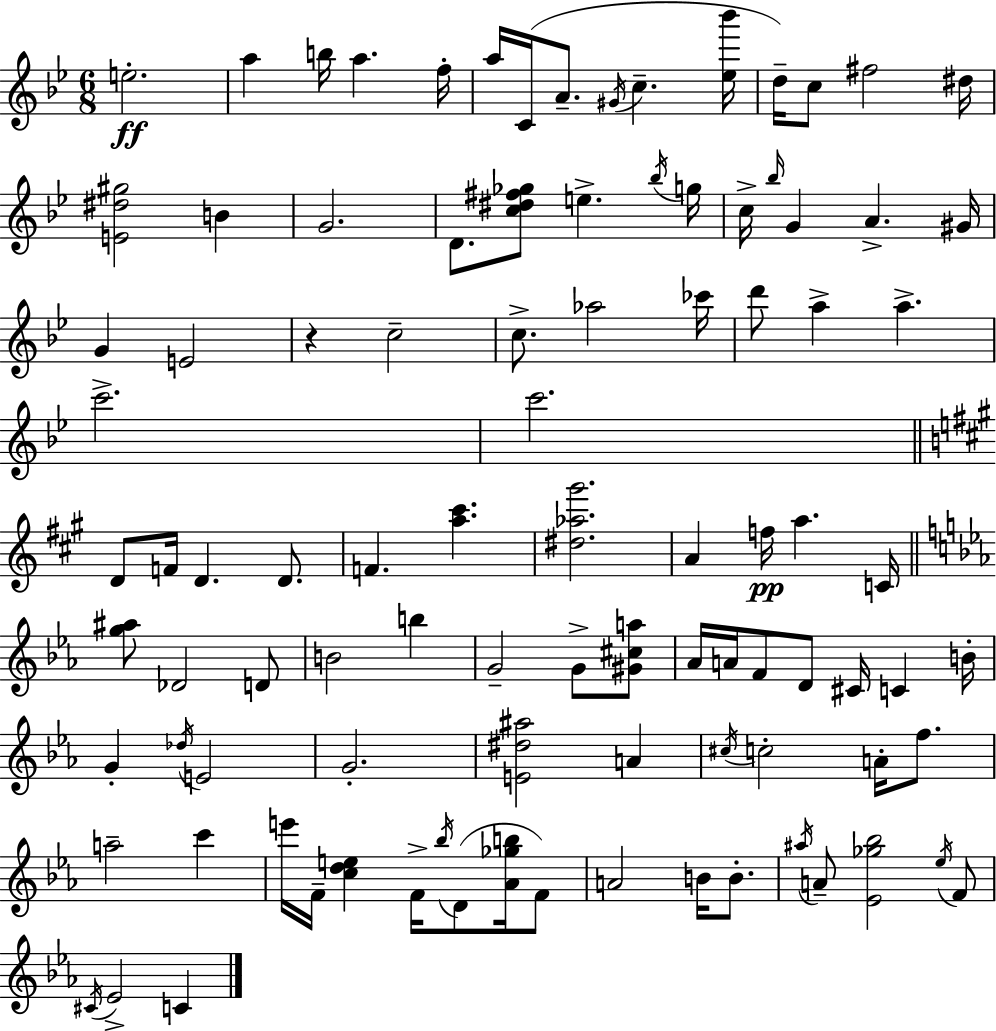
{
  \clef treble
  \numericTimeSignature
  \time 6/8
  \key bes \major
  e''2.-.\ff | a''4 b''16 a''4. f''16-. | a''16 c'16( a'8.-- \acciaccatura { gis'16 } c''4.-- <ees'' bes'''>16 | d''16--) c''8 fis''2 dis''16 | \break <e' dis'' gis''>2 b'4 | g'2. | d'8. <c'' dis'' fis'' ges''>8 e''4.-> \acciaccatura { bes''16 } g''16 | c''16-> \grace { bes''16 } g'4 a'4.-> gis'16 | \break g'4 e'2 | r4 c''2-- | c''8.-> aes''2 ces'''16 | d'''8 a''4-> a''4.-> | \break c'''2.-> | c'''2. | \bar "||" \break \key a \major d'8 f'16 d'4. d'8. | f'4. <a'' cis'''>4. | <dis'' aes'' gis'''>2. | a'4 f''16\pp a''4. c'16 | \break \bar "||" \break \key ees \major <g'' ais''>8 des'2 d'8 | b'2 b''4 | g'2-- g'8-> <gis' cis'' a''>8 | aes'16 a'16 f'8 d'8 cis'16 c'4 b'16-. | \break g'4-. \acciaccatura { des''16 } e'2 | g'2.-. | <e' dis'' ais''>2 a'4 | \acciaccatura { cis''16 } c''2-. a'16-. f''8. | \break a''2-- c'''4 | e'''16 f'16-- <c'' d'' e''>4 f'16-> \acciaccatura { bes''16 }( d'8 <aes' ges'' b''>16 f'8) | a'2 b'16 b'8.-. | \acciaccatura { ais''16 } a'8-- <ees' ges'' bes''>2 \acciaccatura { ees''16 } f'8 | \break \acciaccatura { cis'16 } ees'2-> c'4 | \bar "|."
}